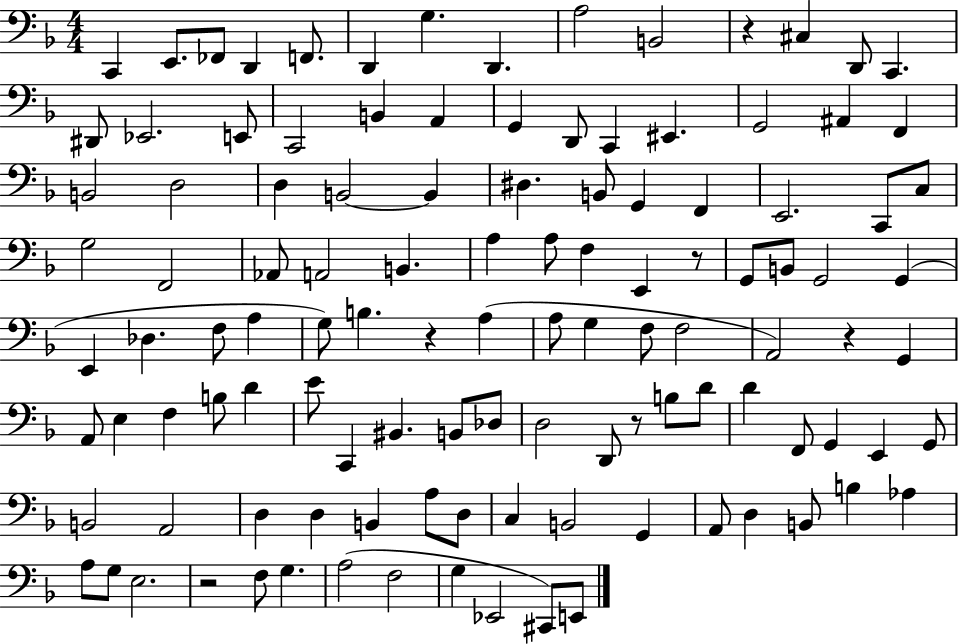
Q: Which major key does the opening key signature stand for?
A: F major